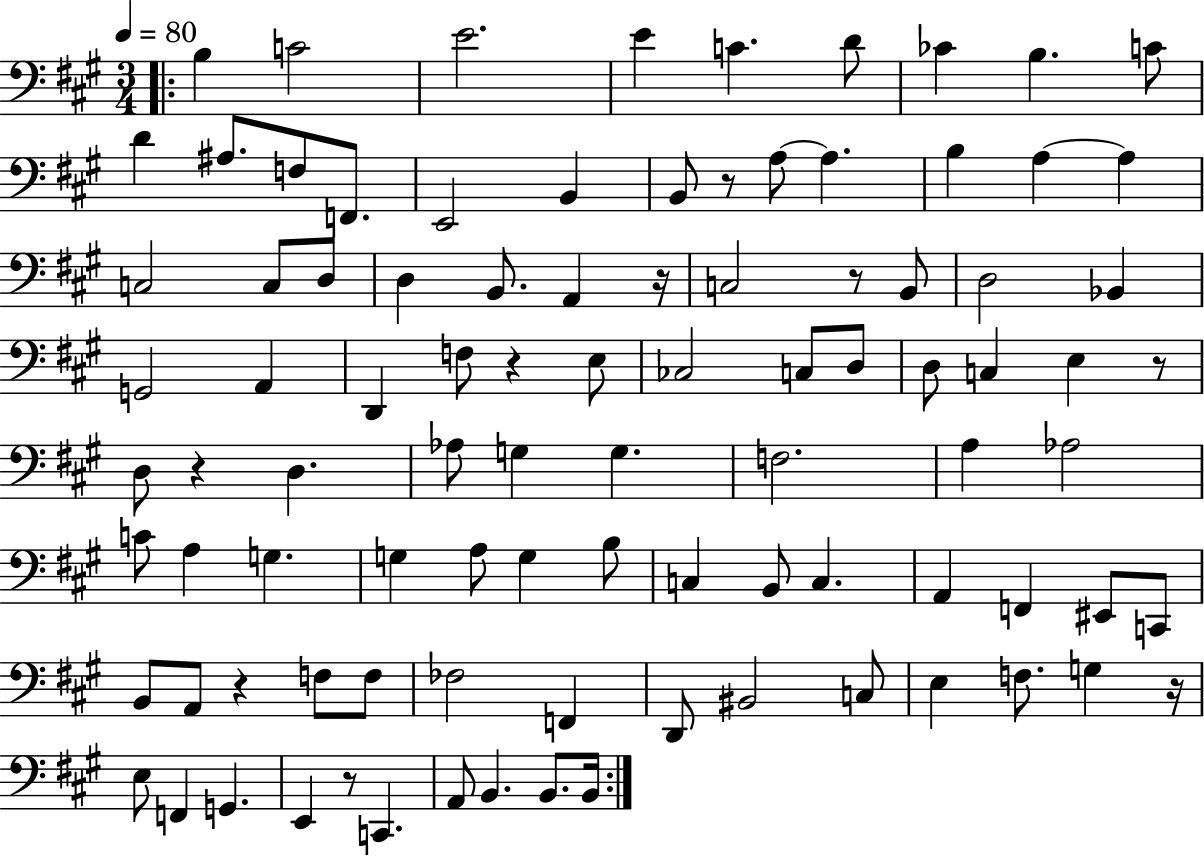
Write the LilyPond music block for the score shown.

{
  \clef bass
  \numericTimeSignature
  \time 3/4
  \key a \major
  \tempo 4 = 80
  \repeat volta 2 { \bar ".|:" b4 c'2 | e'2. | e'4 c'4. d'8 | ces'4 b4. c'8 | \break d'4 ais8. f8 f,8. | e,2 b,4 | b,8 r8 a8~ a4. | b4 a4~ a4 | \break c2 c8 d8 | d4 b,8. a,4 r16 | c2 r8 b,8 | d2 bes,4 | \break g,2 a,4 | d,4 f8 r4 e8 | ces2 c8 d8 | d8 c4 e4 r8 | \break d8 r4 d4. | aes8 g4 g4. | f2. | a4 aes2 | \break c'8 a4 g4. | g4 a8 g4 b8 | c4 b,8 c4. | a,4 f,4 eis,8 c,8 | \break b,8 a,8 r4 f8 f8 | fes2 f,4 | d,8 bis,2 c8 | e4 f8. g4 r16 | \break e8 f,4 g,4. | e,4 r8 c,4. | a,8 b,4. b,8. b,16 | }
}